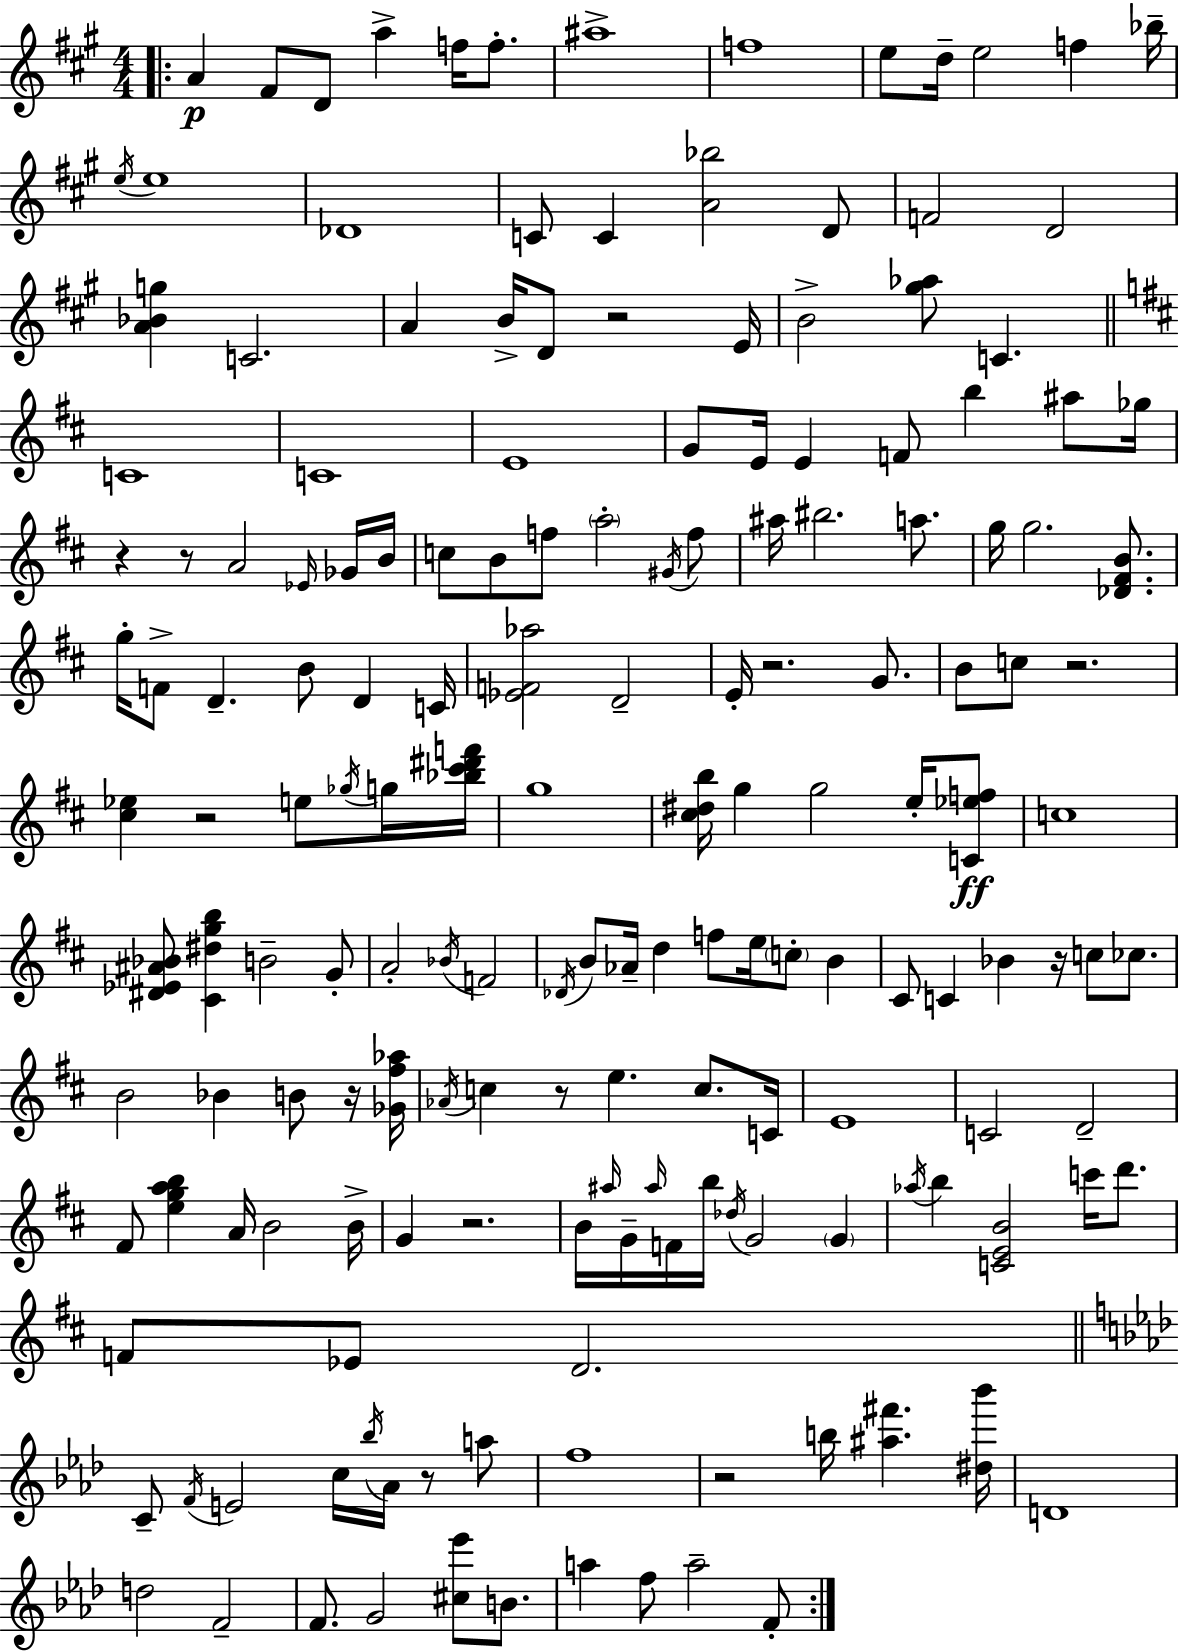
{
  \clef treble
  \numericTimeSignature
  \time 4/4
  \key a \major
  \repeat volta 2 { \bar ".|:" a'4\p fis'8 d'8 a''4-> f''16 f''8.-. | ais''1-> | f''1 | e''8 d''16-- e''2 f''4 bes''16-- | \break \acciaccatura { e''16 } e''1 | des'1 | c'8 c'4 <a' bes''>2 d'8 | f'2 d'2 | \break <a' bes' g''>4 c'2. | a'4 b'16-> d'8 r2 e'16 | b'2-> <gis'' aes''>8 c'4. | \bar "||" \break \key b \minor c'1 | c'1 | e'1 | g'8 e'16 e'4 f'8 b''4 ais''8 ges''16 | \break r4 r8 a'2 \grace { ees'16 } ges'16 b'16 | c''8 b'8 f''8 \parenthesize a''2-. \acciaccatura { gis'16 } f''8 | ais''16 bis''2. a''8. | g''16 g''2. <des' fis' b'>8. | \break g''16-. f'8-> d'4.-- b'8 d'4 c'16 | <ees' f' aes''>2 d'2-- | e'16-. r2. g'8. | b'8 c''8 r2. | \break <cis'' ees''>4 r2 e''8 \acciaccatura { ges''16 } g''16 <bes'' cis''' dis''' f'''>16 | g''1 | <cis'' dis'' b''>16 g''4 g''2 e''16-. <c' ees'' f''>8\ff | c''1 | \break <dis' ees' ais' bes'>8 <cis' dis'' g'' b''>4 b'2-- g'8-. | a'2-. \acciaccatura { bes'16 } f'2 | \acciaccatura { des'16 } b'8 aes'16-- d''4 f''8 e''16 \parenthesize c''8-. b'4 | cis'8 c'4 bes'4 r16 c''8 ces''8. | \break b'2 bes'4 b'8 r16 <ges' fis'' aes''>16 | \acciaccatura { aes'16 } c''4 r8 e''4. c''8. c'16 | e'1 | c'2 d'2-- | \break fis'8 <e'' g'' a'' b''>4 a'16 b'2 b'16-> | g'4 r2. | b'16 \grace { ais''16 } g'16-- \grace { ais''16 } f'16 b''16 \acciaccatura { des''16 } g'2 \parenthesize g'4 | \acciaccatura { aes''16 } b''4 <c' e' b'>2 c'''16 d'''8. | \break f'8 ees'8 d'2. | \bar "||" \break \key aes \major c'8-- \acciaccatura { f'16 } e'2 c''16 \acciaccatura { bes''16 } aes'16 r8 a''8 | f''1 | r2 b''16 <ais'' fis'''>4. <dis'' bes'''>16 | d'1 | \break d''2 f'2-- | f'8. g'2 <cis'' ees'''>8 b'8. | a''4 f''8 a''2-- f'8-. | }
}